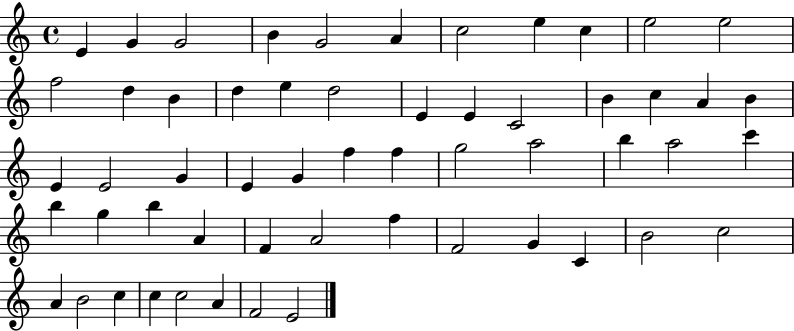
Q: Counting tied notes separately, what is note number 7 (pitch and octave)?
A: C5